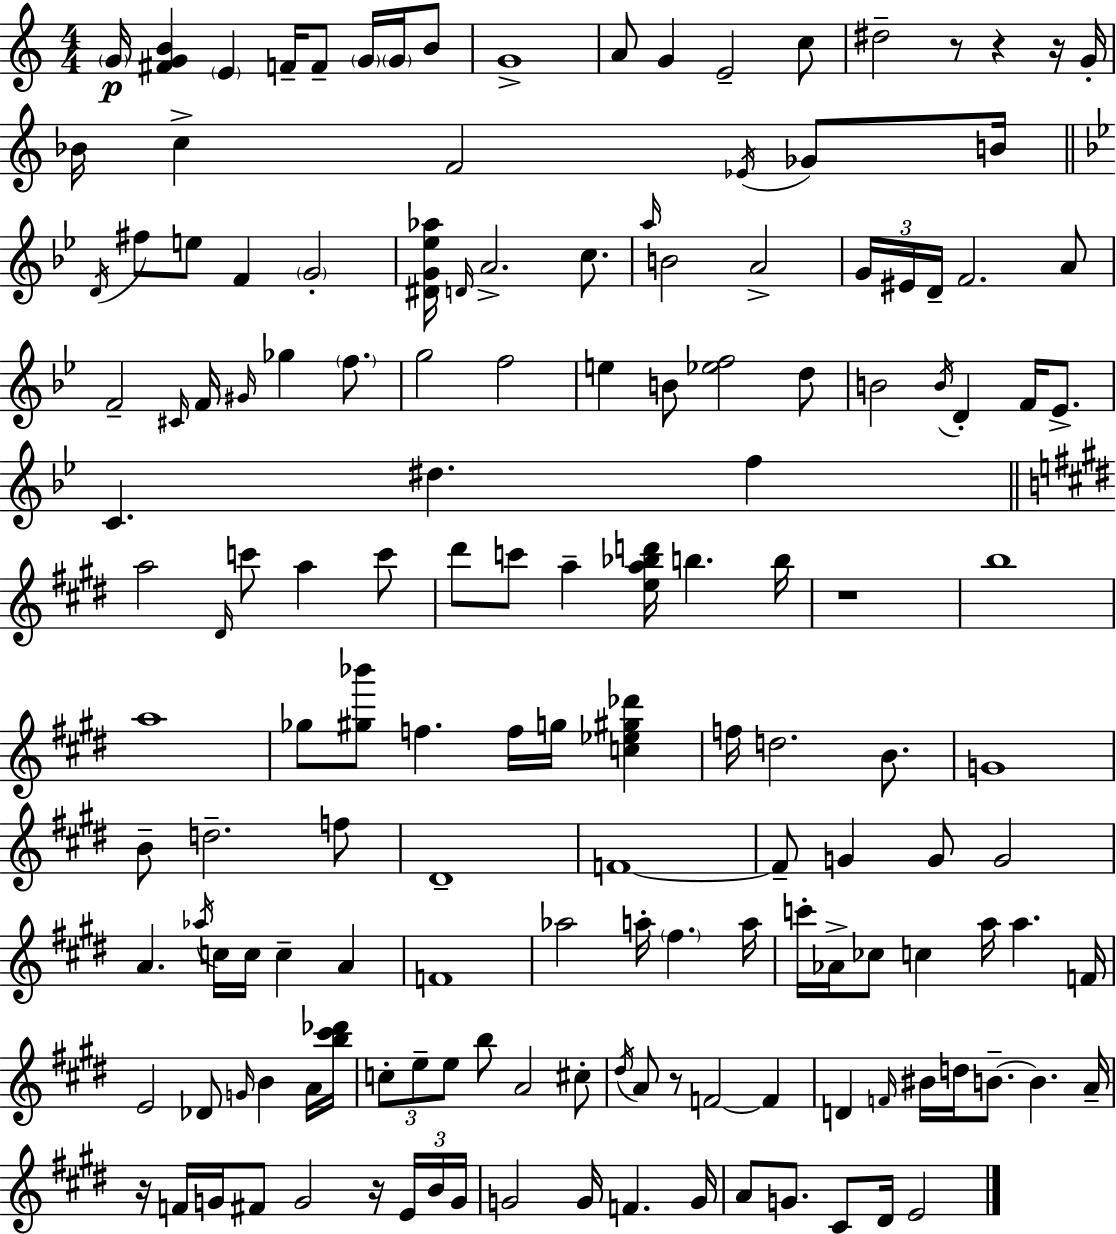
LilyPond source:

{
  \clef treble
  \numericTimeSignature
  \time 4/4
  \key a \minor
  \parenthesize g'16\p <fis' g' b'>4 \parenthesize e'4 f'16-- f'8-- \parenthesize g'16 \parenthesize g'16 b'8 | g'1-> | a'8 g'4 e'2-- c''8 | dis''2-- r8 r4 r16 g'16-. | \break bes'16 c''4-> f'2 \acciaccatura { ees'16 } ges'8 b'16 | \bar "||" \break \key bes \major \acciaccatura { d'16 } fis''8 e''8 f'4 \parenthesize g'2-. | <dis' g' ees'' aes''>16 \grace { d'16 } a'2.-> c''8. | \grace { a''16 } b'2 a'2-> | \tuplet 3/2 { g'16 eis'16 d'16-- } f'2. a'8 | \break f'2-- \grace { cis'16 } f'16 \grace { gis'16 } ges''4 \parenthesize f''8. | g''2 f''2 | e''4 b'8 <ees'' f''>2 d''8 | b'2 \acciaccatura { b'16 } d'4-. f'16 ees'8.-> | \break c'4. dis''4. f''4 | \bar "||" \break \key e \major a''2 \grace { dis'16 } c'''8 a''4 c'''8 | dis'''8 c'''8 a''4-- <e'' a'' bes'' d'''>16 b''4. b''16 | r1 | b''1 | \break a''1 | ges''8 <gis'' bes'''>8 f''4. f''16 g''16 <c'' ees'' gis'' des'''>4 | f''16 d''2. b'8. | g'1 | \break b'8-- d''2.-- f''8 | dis'1-- | f'1~ | f'8-- g'4 g'8 g'2 | \break a'4. \acciaccatura { aes''16 } c''16 c''16 c''4-- a'4 | f'1 | aes''2 a''16-. \parenthesize fis''4. a''16 | c'''16-. aes'16-> ces''8 c''4 a''16 a''4. f'16 | \break e'2 des'8 \grace { g'16 } b'4 a'16 <b'' cis''' des'''>16 | \tuplet 3/2 { c''8-. e''8-- e''8 } b''8 a'2 cis''8-. | \acciaccatura { dis''16 } a'8 r8 f'2~ f'4 | d'4 \grace { f'16 } bis'16 d''16 b'8.--~ b'4. a'16-- | \break r16 f'16 g'16 fis'8 g'2 r16 \tuplet 3/2 { e'16 b'16 g'16 } | g'2 g'16 f'4. g'16 | a'8 g'8. cis'8 dis'16 e'2 | \bar "|."
}